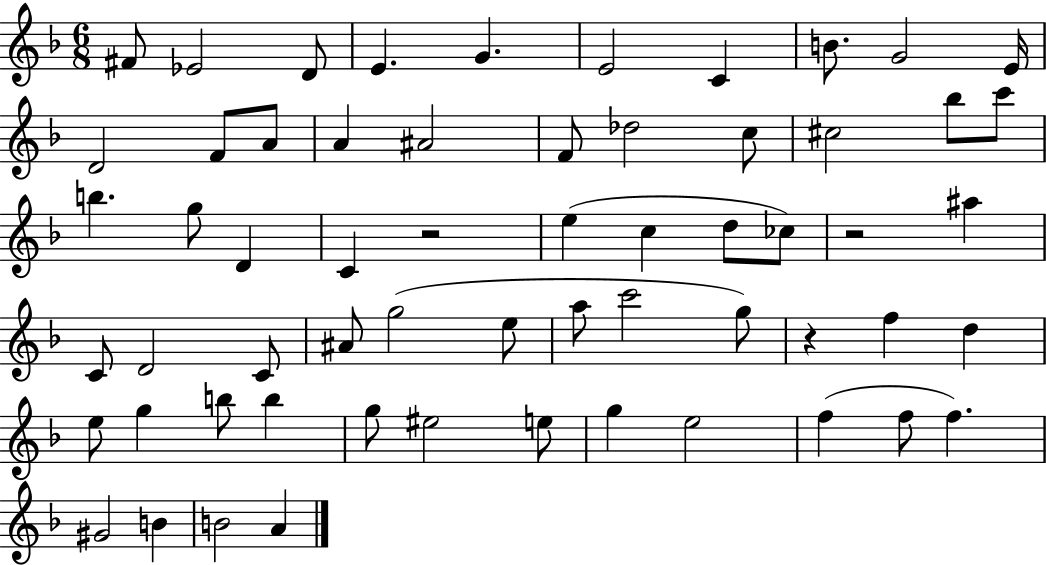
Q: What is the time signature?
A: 6/8